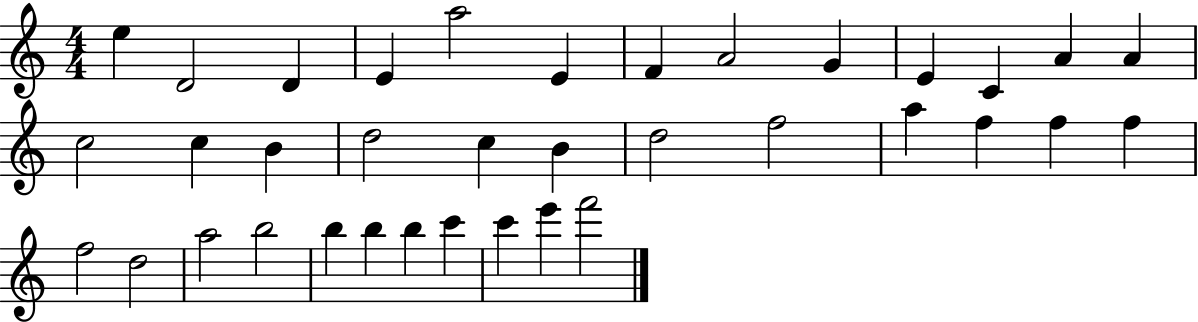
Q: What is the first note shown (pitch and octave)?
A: E5